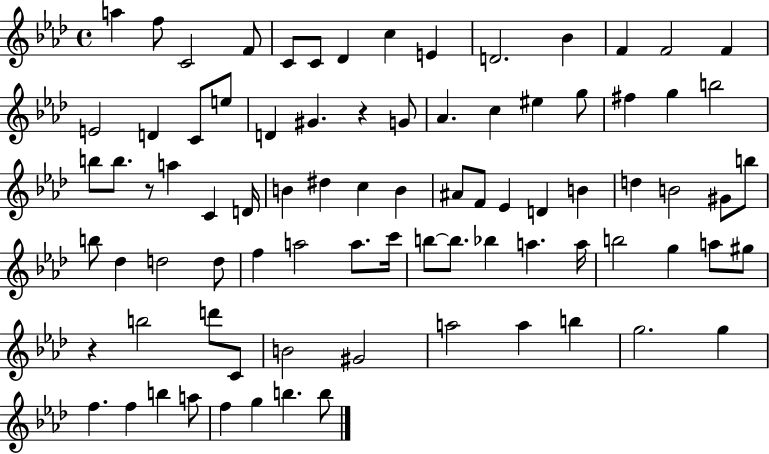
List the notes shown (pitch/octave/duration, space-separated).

A5/q F5/e C4/h F4/e C4/e C4/e Db4/q C5/q E4/q D4/h. Bb4/q F4/q F4/h F4/q E4/h D4/q C4/e E5/e D4/q G#4/q. R/q G4/e Ab4/q. C5/q E#5/q G5/e F#5/q G5/q B5/h B5/e B5/e. R/e A5/q C4/q D4/s B4/q D#5/q C5/q B4/q A#4/e F4/e Eb4/q D4/q B4/q D5/q B4/h G#4/e B5/e B5/e Db5/q D5/h D5/e F5/q A5/h A5/e. C6/s B5/e B5/e. Bb5/q A5/q. A5/s B5/h G5/q A5/e G#5/e R/q B5/h D6/e C4/e B4/h G#4/h A5/h A5/q B5/q G5/h. G5/q F5/q. F5/q B5/q A5/e F5/q G5/q B5/q. B5/e